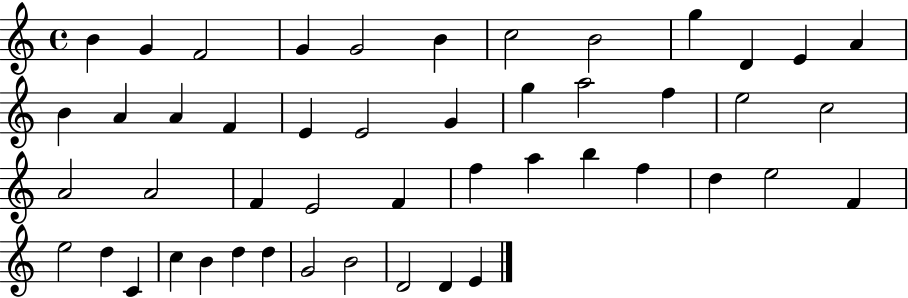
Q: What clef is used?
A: treble